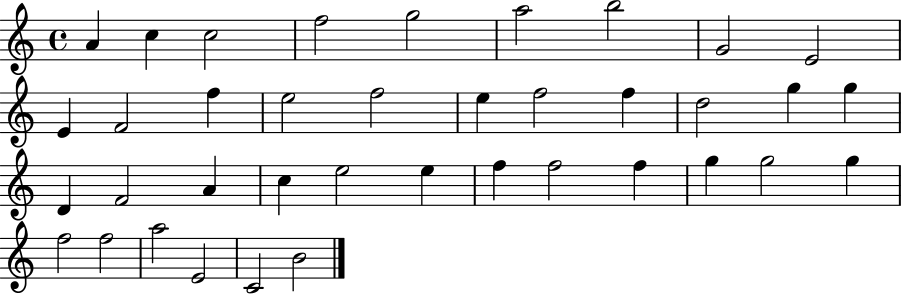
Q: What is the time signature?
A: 4/4